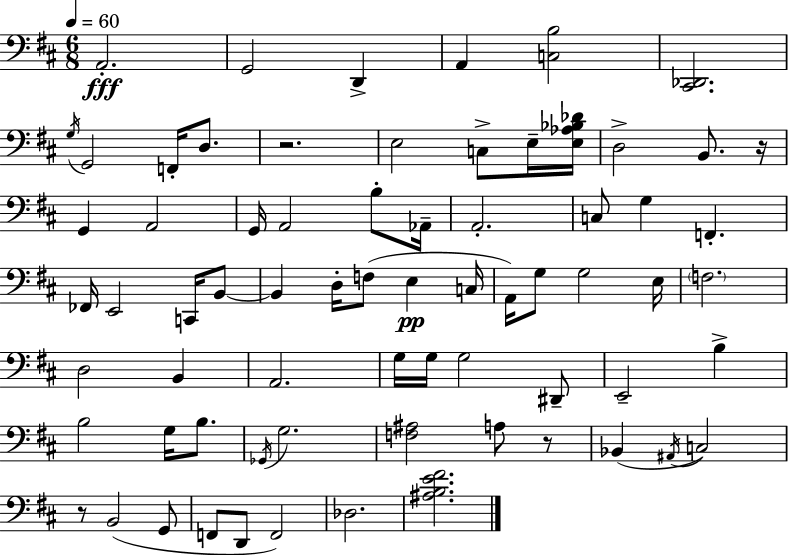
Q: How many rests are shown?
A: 4